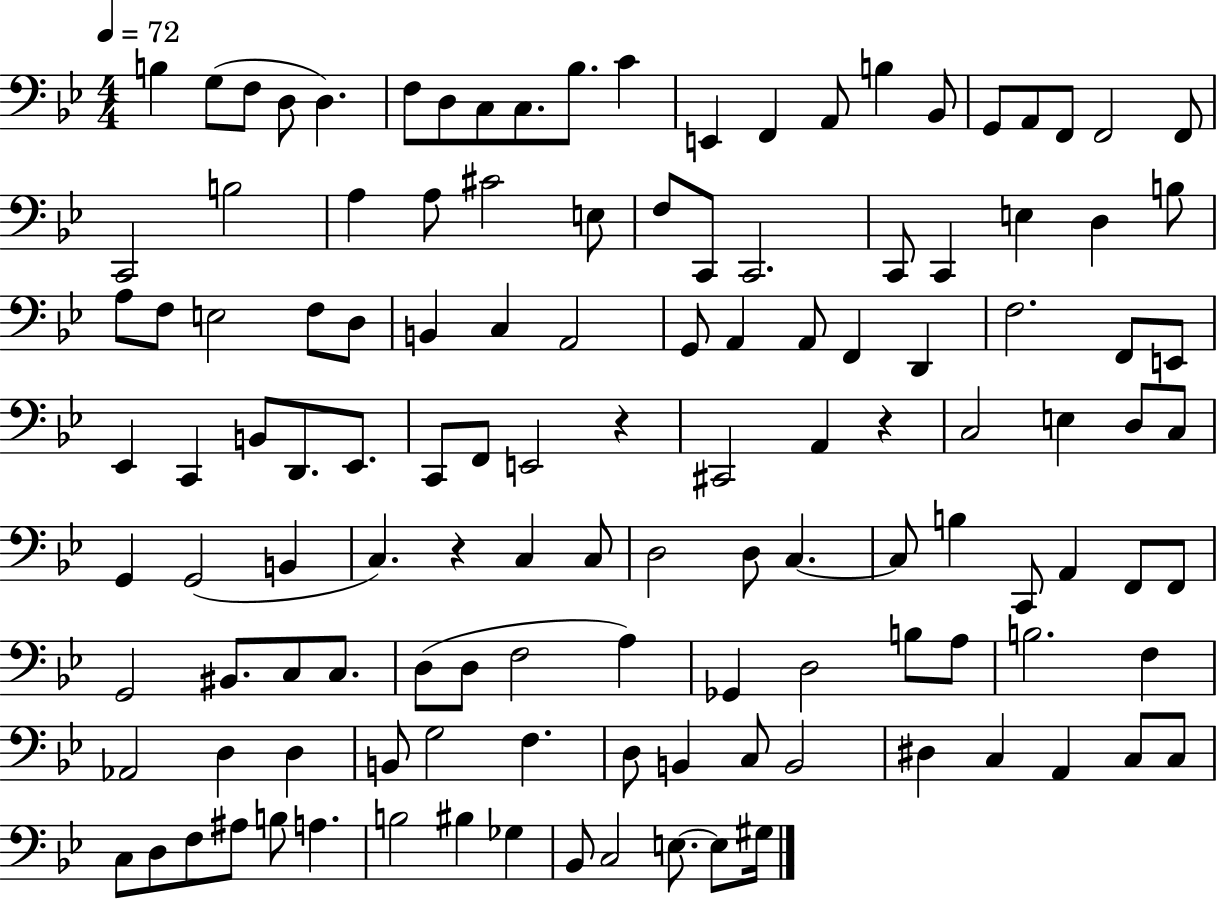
B3/q G3/e F3/e D3/e D3/q. F3/e D3/e C3/e C3/e. Bb3/e. C4/q E2/q F2/q A2/e B3/q Bb2/e G2/e A2/e F2/e F2/h F2/e C2/h B3/h A3/q A3/e C#4/h E3/e F3/e C2/e C2/h. C2/e C2/q E3/q D3/q B3/e A3/e F3/e E3/h F3/e D3/e B2/q C3/q A2/h G2/e A2/q A2/e F2/q D2/q F3/h. F2/e E2/e Eb2/q C2/q B2/e D2/e. Eb2/e. C2/e F2/e E2/h R/q C#2/h A2/q R/q C3/h E3/q D3/e C3/e G2/q G2/h B2/q C3/q. R/q C3/q C3/e D3/h D3/e C3/q. C3/e B3/q C2/e A2/q F2/e F2/e G2/h B#2/e. C3/e C3/e. D3/e D3/e F3/h A3/q Gb2/q D3/h B3/e A3/e B3/h. F3/q Ab2/h D3/q D3/q B2/e G3/h F3/q. D3/e B2/q C3/e B2/h D#3/q C3/q A2/q C3/e C3/e C3/e D3/e F3/e A#3/e B3/e A3/q. B3/h B#3/q Gb3/q Bb2/e C3/h E3/e. E3/e G#3/s